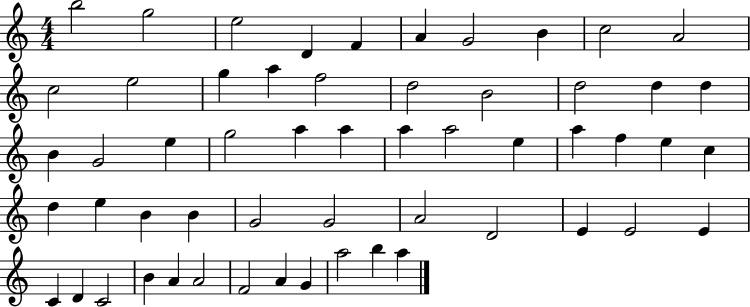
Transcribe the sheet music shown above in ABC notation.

X:1
T:
M:4/4
L:1/8
K:C
b4 g4 | e4 D2 F2 | A2 G4 B2 | c4 A4 |
c4 e4 | g2 a2 f4 | d4 B4 | d4 d2 d2 |
B2 G4 e2 | g4 a2 a2 | a2 a4 e2 | a2 f2 e2 c2 |
d2 e2 B2 B2 | G4 G4 | A4 D4 | E2 E4 E2 |
C2 D2 C4 | B2 A2 A4 | F4 A2 G2 | a4 b2 a2 |]